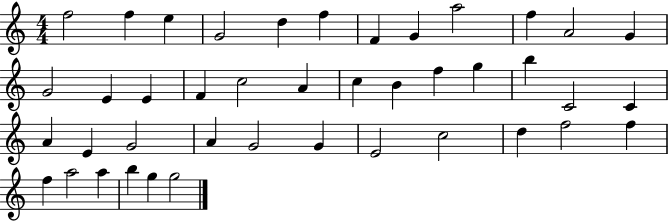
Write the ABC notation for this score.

X:1
T:
M:4/4
L:1/8
K:C
f4 f2 e2 | G4 d2 f2 | F2 G2 a4 | f2 A4 G2 |
G4 E2 E2 | F2 c4 A2 | c2 B2 f2 g2 | b2 C4 C2 |
A2 E2 G4 | A2 G4 G2 | E4 c4 | d2 f4 f2 |
f2 a4 a2 | b2 g2 g4 |]